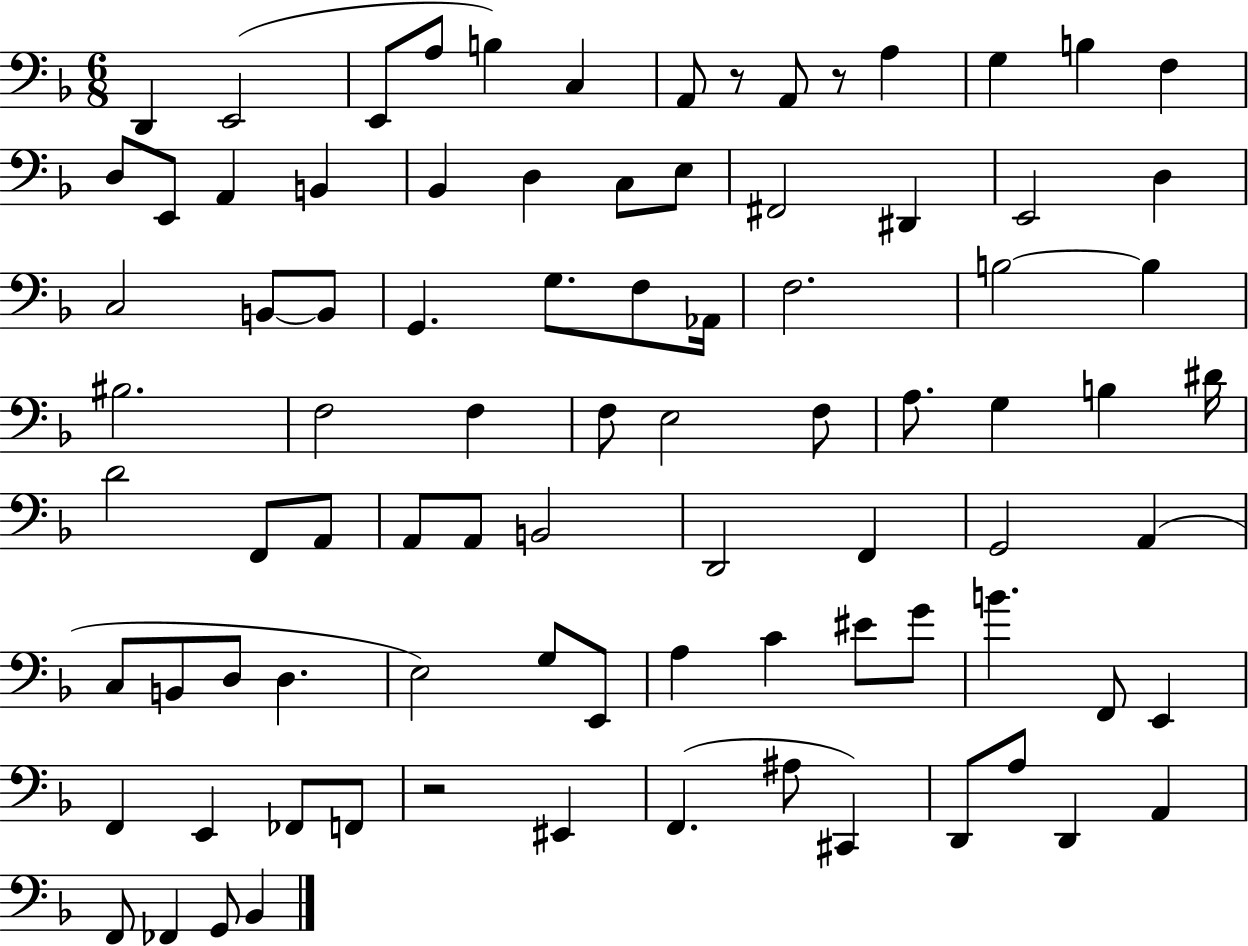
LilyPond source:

{
  \clef bass
  \numericTimeSignature
  \time 6/8
  \key f \major
  d,4 e,2( | e,8 a8 b4) c4 | a,8 r8 a,8 r8 a4 | g4 b4 f4 | \break d8 e,8 a,4 b,4 | bes,4 d4 c8 e8 | fis,2 dis,4 | e,2 d4 | \break c2 b,8~ b,8 | g,4. g8. f8 aes,16 | f2. | b2~ b4 | \break bis2. | f2 f4 | f8 e2 f8 | a8. g4 b4 dis'16 | \break d'2 f,8 a,8 | a,8 a,8 b,2 | d,2 f,4 | g,2 a,4( | \break c8 b,8 d8 d4. | e2) g8 e,8 | a4 c'4 eis'8 g'8 | b'4. f,8 e,4 | \break f,4 e,4 fes,8 f,8 | r2 eis,4 | f,4.( ais8 cis,4) | d,8 a8 d,4 a,4 | \break f,8 fes,4 g,8 bes,4 | \bar "|."
}